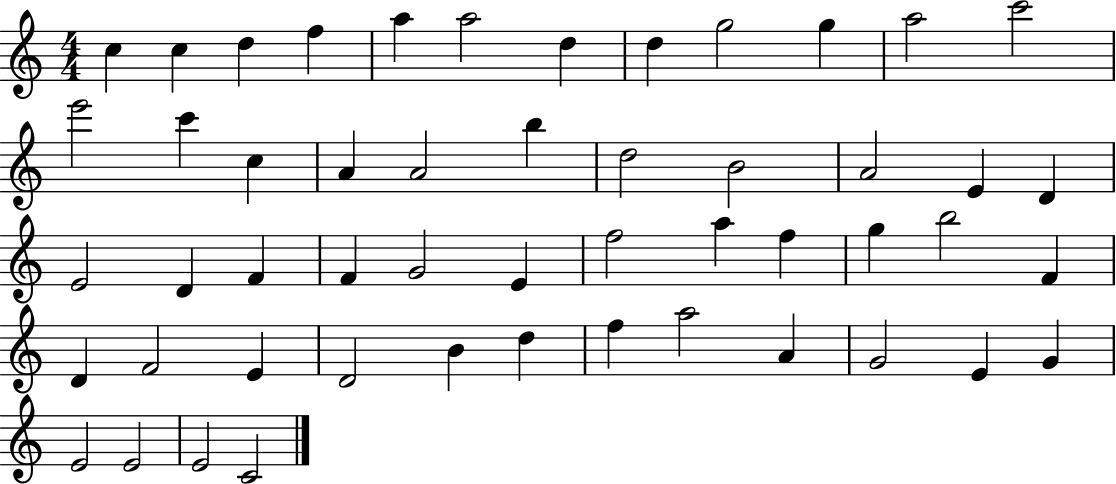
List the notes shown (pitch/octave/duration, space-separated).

C5/q C5/q D5/q F5/q A5/q A5/h D5/q D5/q G5/h G5/q A5/h C6/h E6/h C6/q C5/q A4/q A4/h B5/q D5/h B4/h A4/h E4/q D4/q E4/h D4/q F4/q F4/q G4/h E4/q F5/h A5/q F5/q G5/q B5/h F4/q D4/q F4/h E4/q D4/h B4/q D5/q F5/q A5/h A4/q G4/h E4/q G4/q E4/h E4/h E4/h C4/h